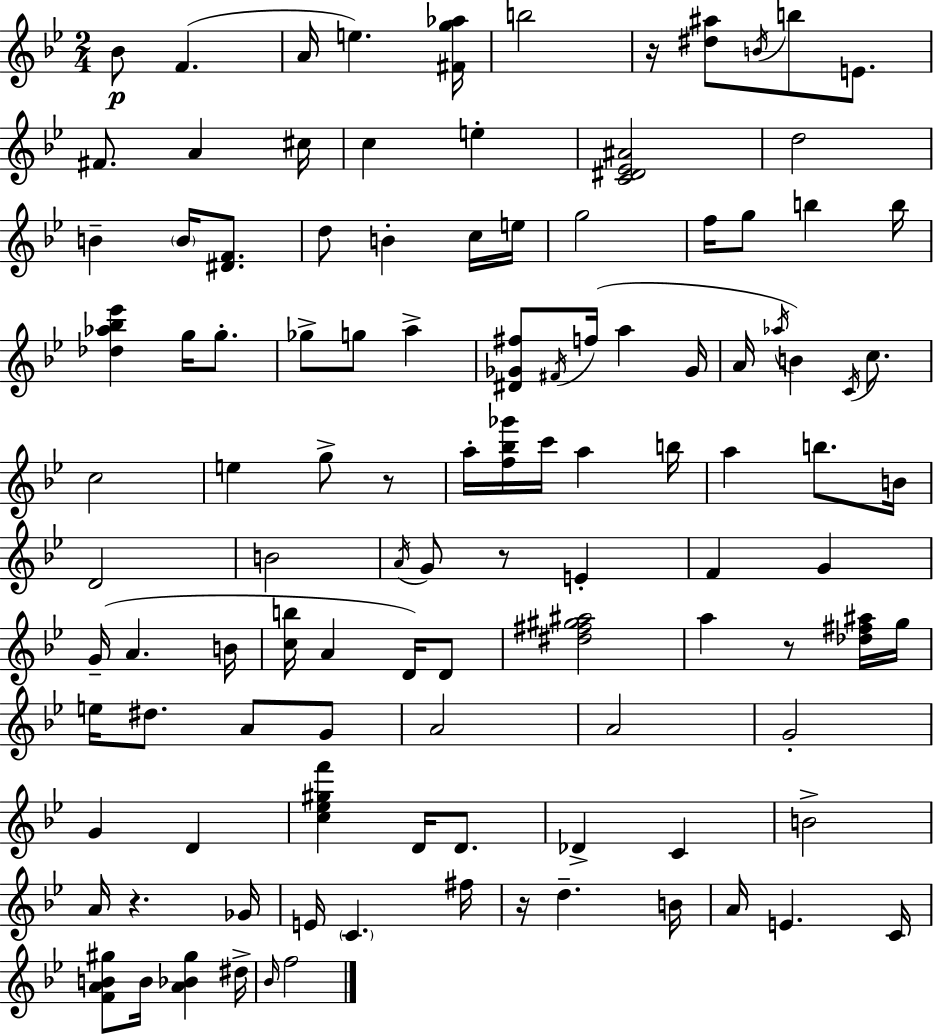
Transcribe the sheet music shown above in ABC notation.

X:1
T:
M:2/4
L:1/8
K:Gm
!p!B (F3 | A/2 =e3) [^Fg_a]/2 | =b4 | z/2 [^d^a] {/=B/2} =b =E3/2 |
^F3/2 A2 ^c/2 | c2 .=e2 | [C^DE^A]4 | d4 |
!tenuto!=B2 =B/2 [^DF]3/2 | d .=B2 c/2 =e/2 | g4 | f/2 g =b2 =b/2 |
[_d_abe']2 g/2 .g3/2 | !accent!_g =g !accent!a2 | [^D_G^f] {/^F/2} (=f/2 a2 _G/2 | A/2 {/_a/2} =B2) {/C/2} c3/2 |
c4 | =e2 !accent!g z | .a/2 [fb_g']/2 c'/2 a2 =b/2 | a2 =b3/2 =B/2 |
D4 | =B4 | {/A/2} G z .=E2 | F2 G2 |
(!tenuto!G/2 A3 =B/2 | [c=b]/2 A2 D/2) D | [^d^f^g^a]4 | a2 z [_d^f^a]/2 g/2 |
=e/2 ^d3/2 A G | A4 | A4 | .G4 |
G2 D2 | [ce^gf']2 D/2 D3/2 | !accent!_D2 C2 | !accent!=B4 |
A/2 z3 _G/2 | =E/2 C3 ^f/2 | z/2 !tenuto!d3 =B/2 | A/2 =E3 C/2 |
[FA=B^g] =B/2 [A_B^g]2 !accent!^d/2 | {B/2} f4 |]